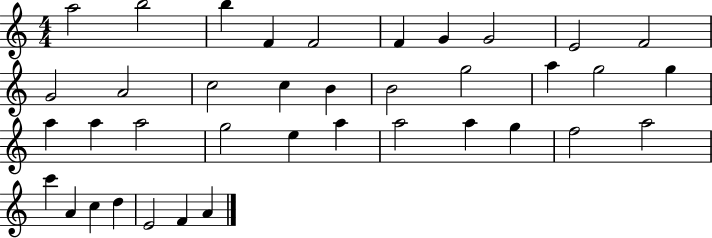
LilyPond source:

{
  \clef treble
  \numericTimeSignature
  \time 4/4
  \key c \major
  a''2 b''2 | b''4 f'4 f'2 | f'4 g'4 g'2 | e'2 f'2 | \break g'2 a'2 | c''2 c''4 b'4 | b'2 g''2 | a''4 g''2 g''4 | \break a''4 a''4 a''2 | g''2 e''4 a''4 | a''2 a''4 g''4 | f''2 a''2 | \break c'''4 a'4 c''4 d''4 | e'2 f'4 a'4 | \bar "|."
}